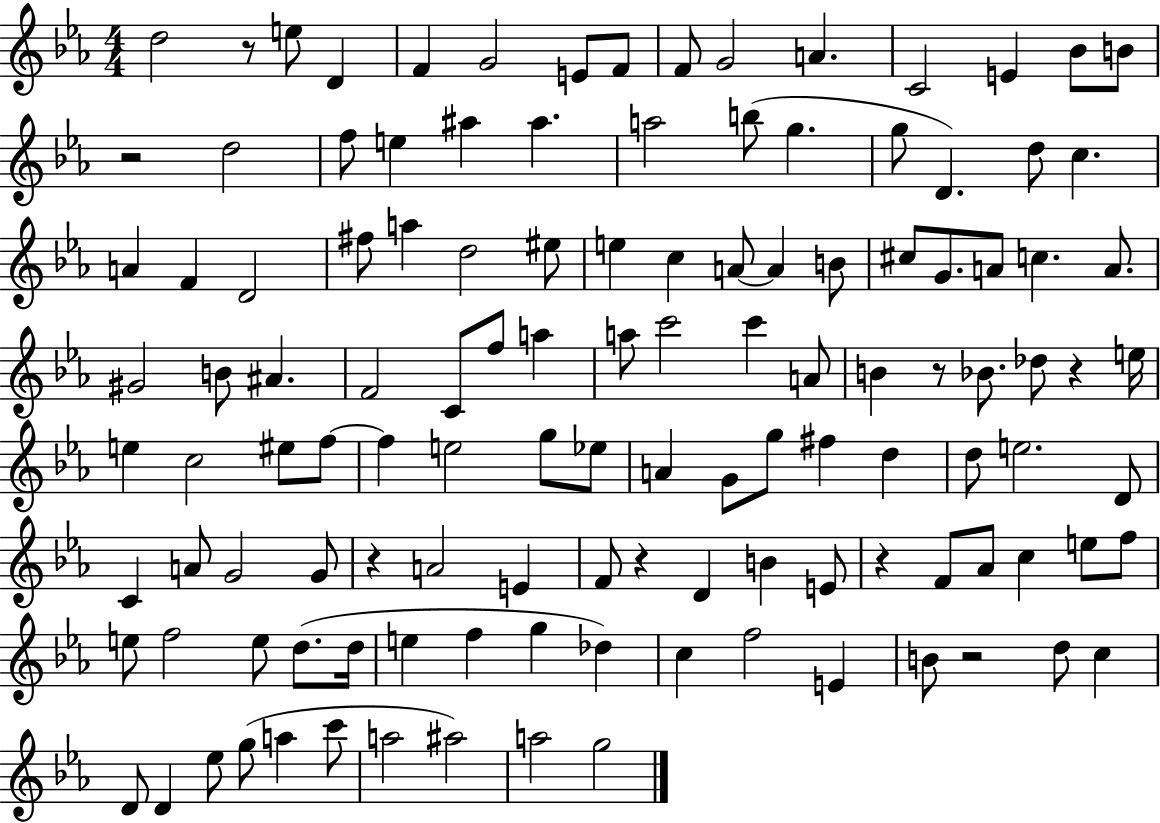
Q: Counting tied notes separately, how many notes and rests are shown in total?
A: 122